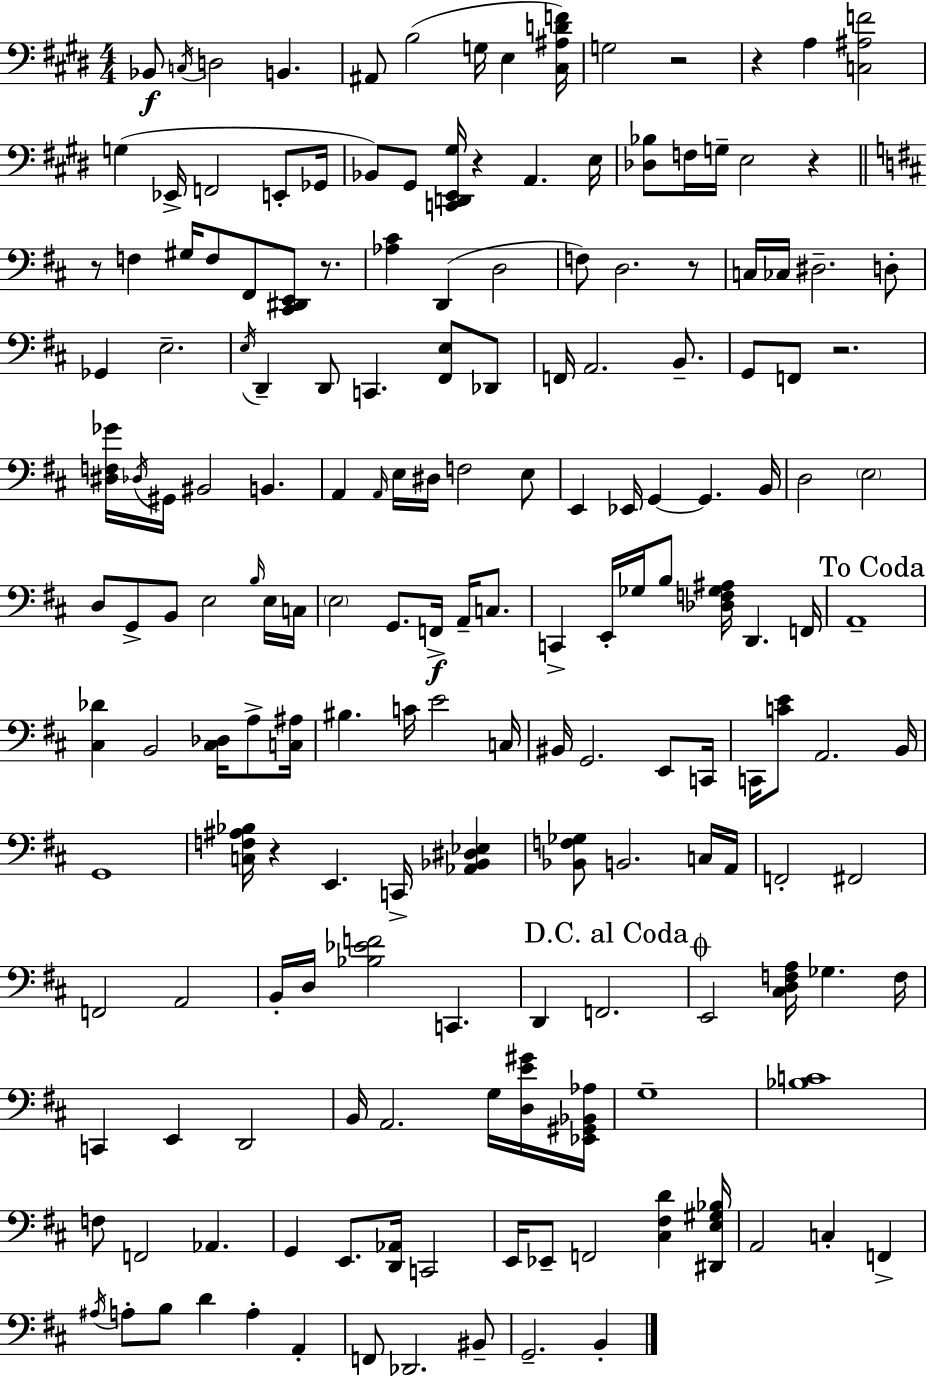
X:1
T:
M:4/4
L:1/8
K:E clef=bass
!f!_B,, {/=C,/2} =D,4 =B,,3 | ^A,, (B,4 =G,/2 E,2 [C,^A,=D=F]/2) | =G,4 z4 | z2 A,2 [=C,^A,=F]4 |
(=G,2 !accent!_E,,/2 =F,,4 .=E,, _G,,/2 | _B,,) G,, [=C,,=D,,E,,G,]/2 z2 A,,3 E,/2 | [_D,_B,] =F,/2 !tenuto!=G,/2 E,4 z2 ||
K:D clef=bass
z =F,2 ^G,/2 =F, ^F,, [C,,^D,,E,,] z3/2 | [_A,C]2 (D,,2 D,4 | =F,) D,6 z | =C,/2 _C,/2 !tenuto!^D,6 .=D, |
_G,,2 !tenuto!E,6 | {/E,/2} !tenuto!D,,2 D,, =C,,3 [F,,E,] _D,, | =F,,/2 A,,6 !tenuto!B,,3/2 | G,, =F,, z6 |
[^D,=F,_G]/2 {/_D,/2} ^G,,/2 ^B,,4 =B,,3 | A,,2 {A,,/2} E,/2 ^D,/2 =F,4 E, | E,,2 _E,,/2 G,,2- G,,3 B,,/2 | D,4 E,4 |
D, !accent!G,, B,, E,4 {B,/2} E,/2 =C,/2 | E,4 G,,3/2 !f!!accent!=F,,/2 !tenuto!A,,/2 =C,3/2 | !accent!=C,,2 .E,,/2 _G,/2 B, [_D,=F,_G,^A,]/2 =D,,3 =F,,/2 | !tenuto!A,,8 "^To Coda"|
[C,_D]2 B,,4 [C,_D,]/2 !accent!A, [=C,^A,]/2 | ^B,3 =C/2 E4 =C,/2 | ^B,,/2 G,,6 E,, =C,,/2 | =C,,/2 [=CE] A,,6 B,,/2 |
G,,8 | [=C,=F,^A,_B,]/2 z2 E,,3 !accent!=C,,/2 [_A,,_B,,^D,_E,]2 | [_B,,=F,_G,] =B,,6 =C,/2 A,,/2 | .=F,,4 ^F,,4 |
=F,,4 A,,4 | .B,,/2 D,/2 [_B,_E=F]4 =C,,3 | D,,2 =F,,6 "^D.C. al Coda"| !coda!E,,4 [C,D,=F,A,]/2 _G,3 =F,/2 |
=C,,2 E,,2 D,,4 | B,,/2 A,,6 G,/2 [D,E^G]/2 [_E,,^G,,_B,,_A,]/2 | !tenuto!G,8 | [_B,=C]8 |
=F, =F,,4 _A,,3 | G,,2 E,,3/2 [D,,_A,,]/2 =C,,4 | E,,/2 !tenuto!_E,, =F,,4 [C,^F,D]2 [^D,,=E,^G,_B,]/2 | A,,4 .=C,2 !accent!=F,,2 |
{/^A,/2} .=A, B, D2 .=A,2 .=A,,2 | =F,, _D,,6 !tenuto!^B,, | !tenuto!G,,6 .B,,2 |]